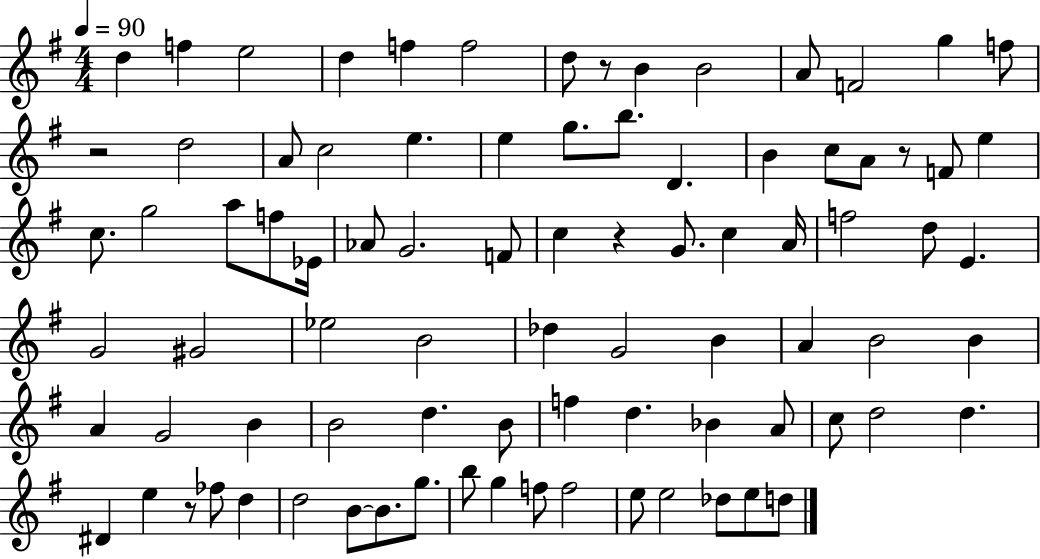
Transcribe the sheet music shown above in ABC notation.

X:1
T:
M:4/4
L:1/8
Q:1/4=90
K:G
d2 =f2 e4 | d2 =f2 =f4 | d z B2 B4 | A =F4 g2 =f |
z4 d4 | A c4 e3 | e2 g3/2 b3/2 D3 | B2 c A z =F e2 |
c3/2 g4 a =f _E/2 | _A G6 =F | c2 z2 G3/2 c2 A/2 | =f4 d E3 |
G4 ^G4 | _e4 B4 | _d2 G4 B2 | A2 B4 B2 |
A2 G4 B2 | B4 d3 B | =f2 d3 _B2 A | c d4 d3 |
^D2 e2 z _f =d2 | d4 B- B3/2 g3/2 | b g2 =f =f4 | e e4 _d e =d |]